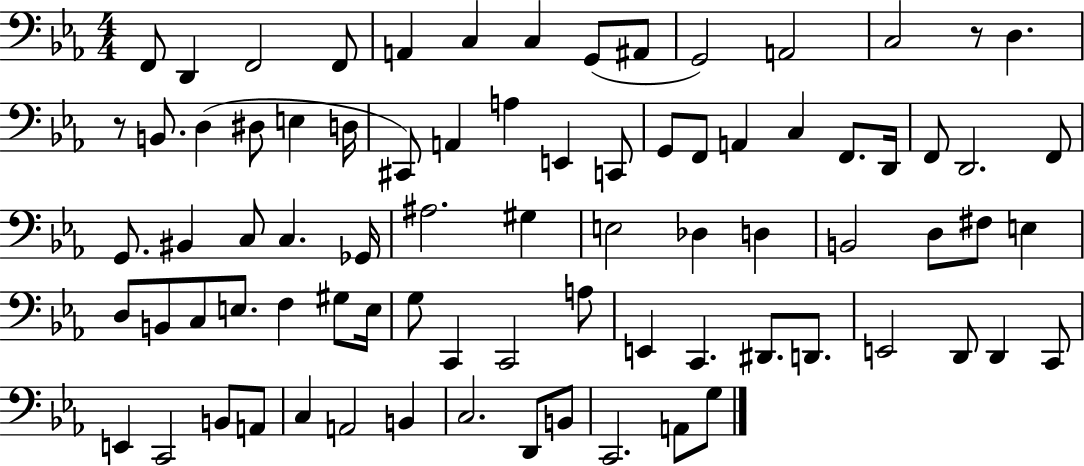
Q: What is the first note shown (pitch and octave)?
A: F2